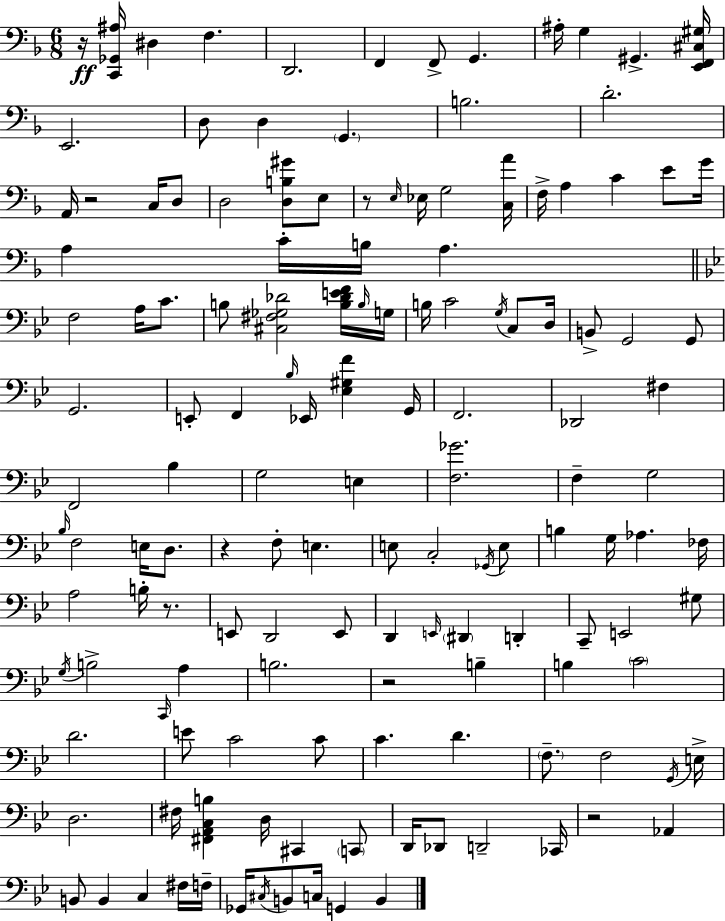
R/s [C2,Gb2,A#3]/s D#3/q F3/q. D2/h. F2/q F2/e G2/q. A#3/s G3/q G#2/q. [E2,F2,C#3,G#3]/s E2/h. D3/e D3/q G2/q. B3/h. D4/h. A2/s R/h C3/s D3/e D3/h [D3,B3,G#4]/e E3/e R/e {E3/s} Eb3/s G3/h [C3,A4]/s F3/s A3/q C4/q E4/e G4/s A3/q C4/s B3/s A3/q. F3/h A3/s C4/e. B3/e [C#3,F#3,Gb3,Db4]/h [B3,Db4,E4,F4]/s {B3/s} G3/s B3/s C4/h {G3/s} C3/e D3/s B2/e G2/h G2/e G2/h. E2/e F2/q {Bb3/s} Eb2/s [Eb3,G#3,F4]/q G2/s F2/h. Db2/h F#3/q F2/h Bb3/q G3/h E3/q [F3,Gb4]/h. F3/q G3/h {Bb3/s} F3/h E3/s D3/e. R/q F3/e E3/q. E3/e C3/h {Gb2/s} E3/e B3/q G3/s Ab3/q. Fb3/s A3/h B3/s R/e. E2/e D2/h E2/e D2/q {E2/s} D#2/q D2/q C2/e E2/h G#3/e {G3/s} B3/h {C2/s} A3/q B3/h. R/h B3/q B3/q C4/h D4/h. E4/e C4/h C4/e C4/q. D4/q. F3/e. F3/h {G2/s} E3/s D3/h. F#3/s [F#2,A2,C3,B3]/q D3/s C#2/q C2/e D2/s Db2/e D2/h Cb2/s R/h Ab2/q B2/e B2/q C3/q F#3/s F3/s Gb2/s {C#3/s} B2/e C3/s G2/q B2/q